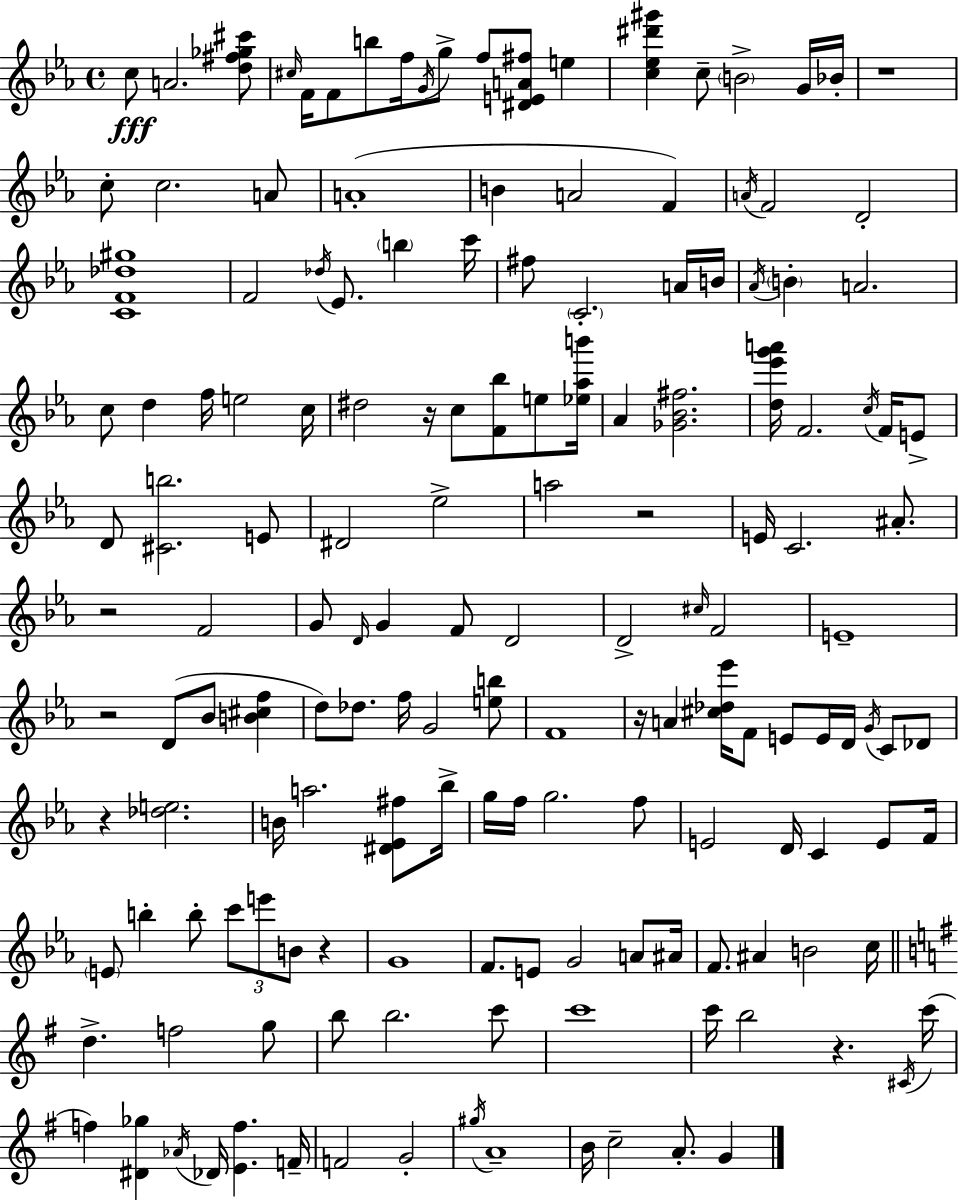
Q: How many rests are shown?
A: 9